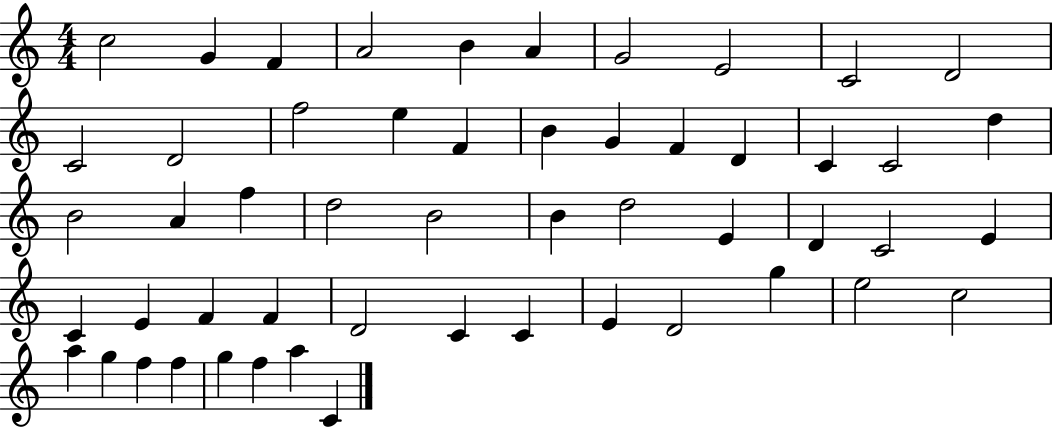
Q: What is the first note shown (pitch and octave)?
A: C5